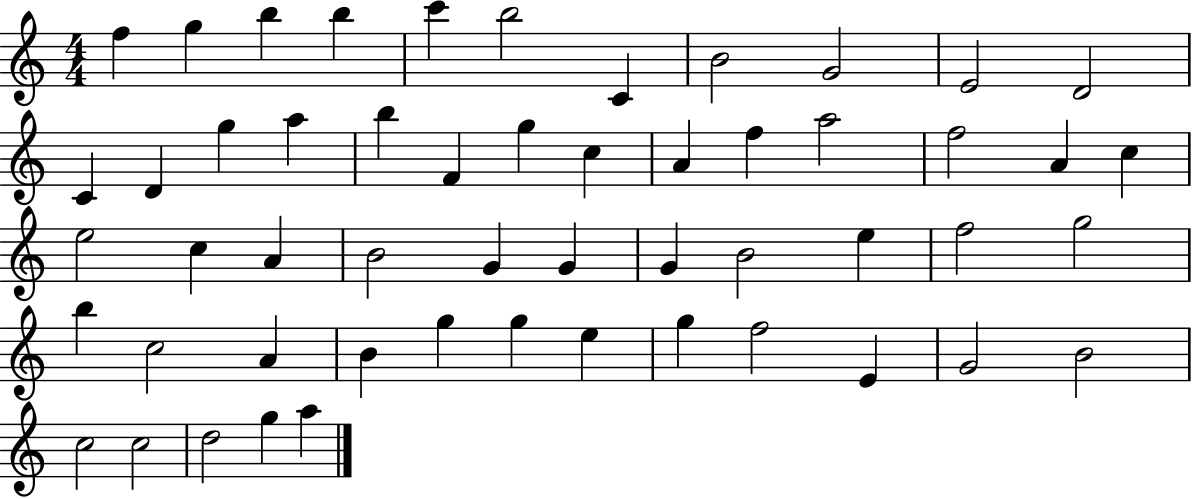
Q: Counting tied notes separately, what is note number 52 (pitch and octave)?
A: G5